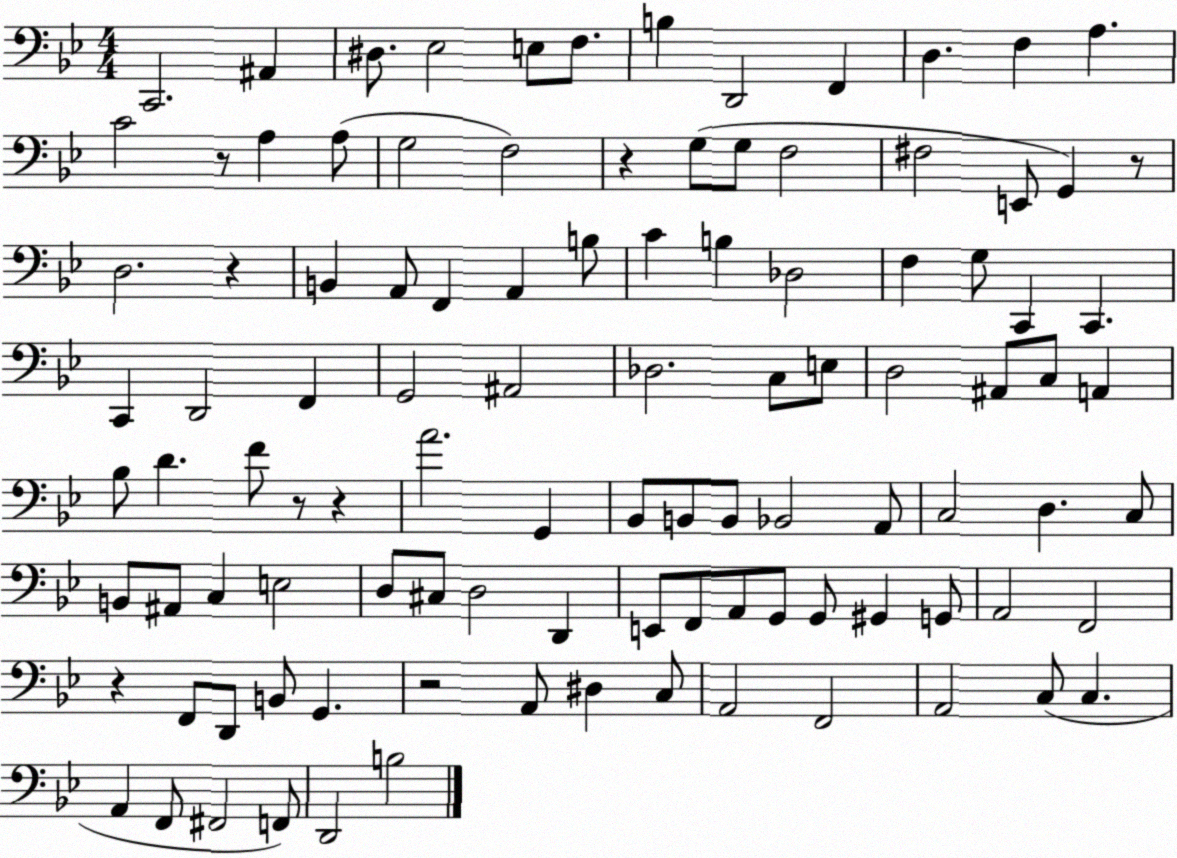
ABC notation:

X:1
T:
M:4/4
L:1/8
K:Bb clef=bass
C,,6 ^A,,2 | ^D,3/2 E,4 =E, F,3/2 | =B,2 D,,4 F,,2 | D,3 F,2 A,3 |
C4 z A,2 (A, | G,4 F,4) | z2 (G, G, F,4 | ^F,4 =E,, G,,2) z |
D,6 z2 | =B,,2 A,, F,,2 A,,2 =B, | C2 =B,2 _D,4 | F,2 G, C,,2 C,,3 |
C,,2 D,,4 F,,2 | G,,4 ^A,,4 | _D,6 C, =E, | D,4 ^A,, C, =A,,2 |
B, D3 F z z2 | A6 G,,2 | B,, =B,, =B,, _B,,4 A,, | C,4 D,3 C, |
=B,, ^A,, C,2 =E,4 | D, ^C, D,4 D,,2 | =E,, F,, A,, G,, G,, ^G,,2 =G,, | A,,4 F,,4 |
z2 F,, D,, =B,, G,,3 | z4 A,, ^D,2 C, | A,,4 F,,4 | A,,4 (C, C,3 |
A,,2 F,, ^F,,4 =F,,) | D,,4 =B,4 |]